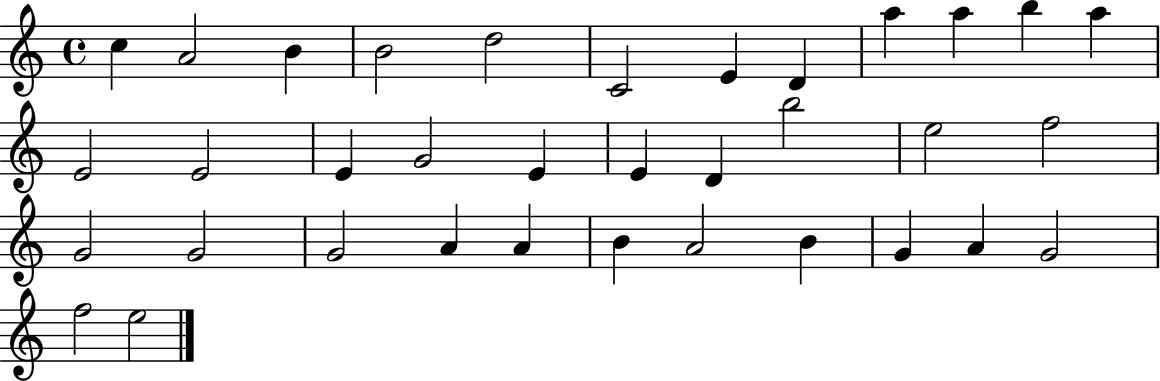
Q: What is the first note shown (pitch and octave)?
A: C5